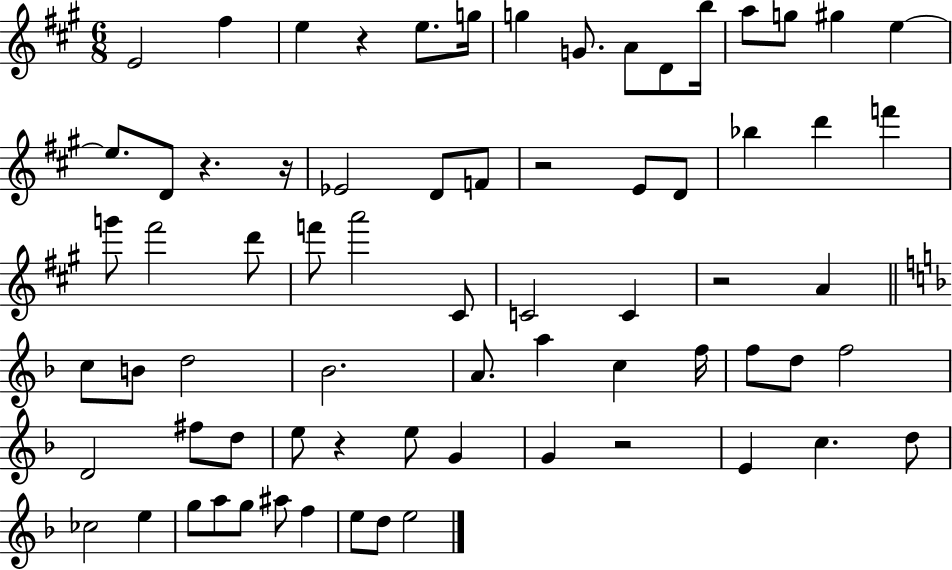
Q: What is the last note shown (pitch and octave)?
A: E5